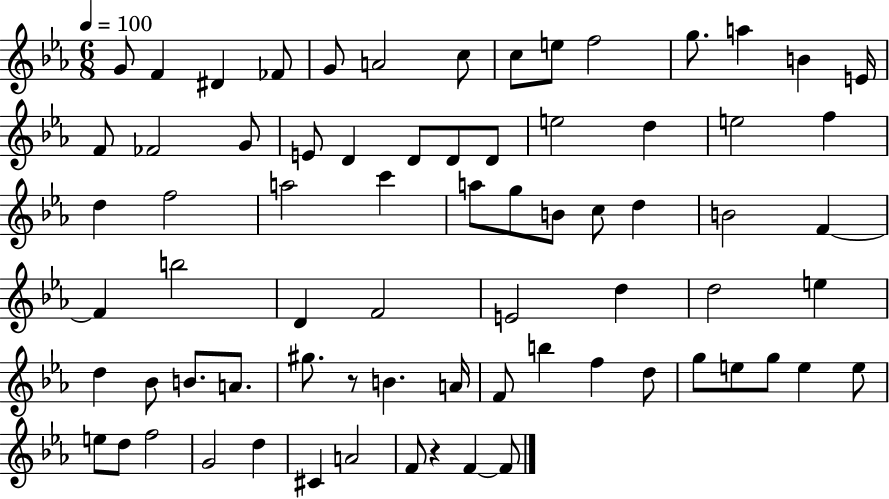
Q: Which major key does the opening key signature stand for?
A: Eb major